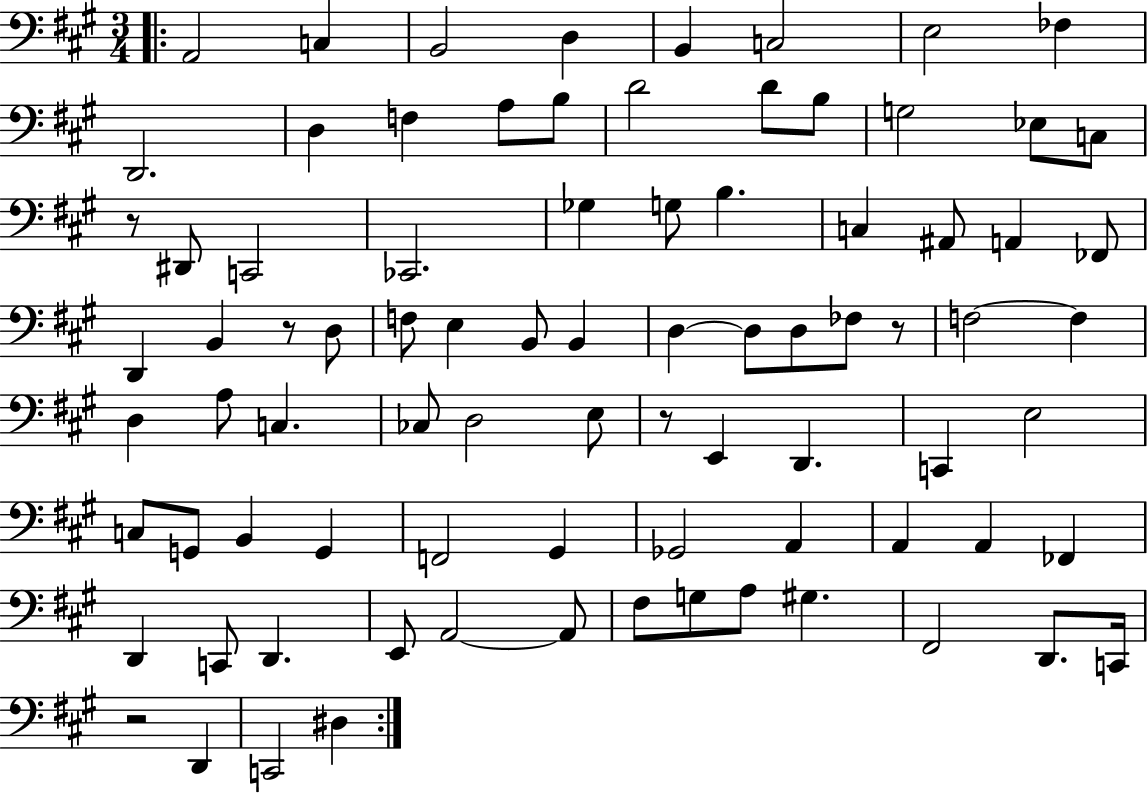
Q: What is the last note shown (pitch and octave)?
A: D#3